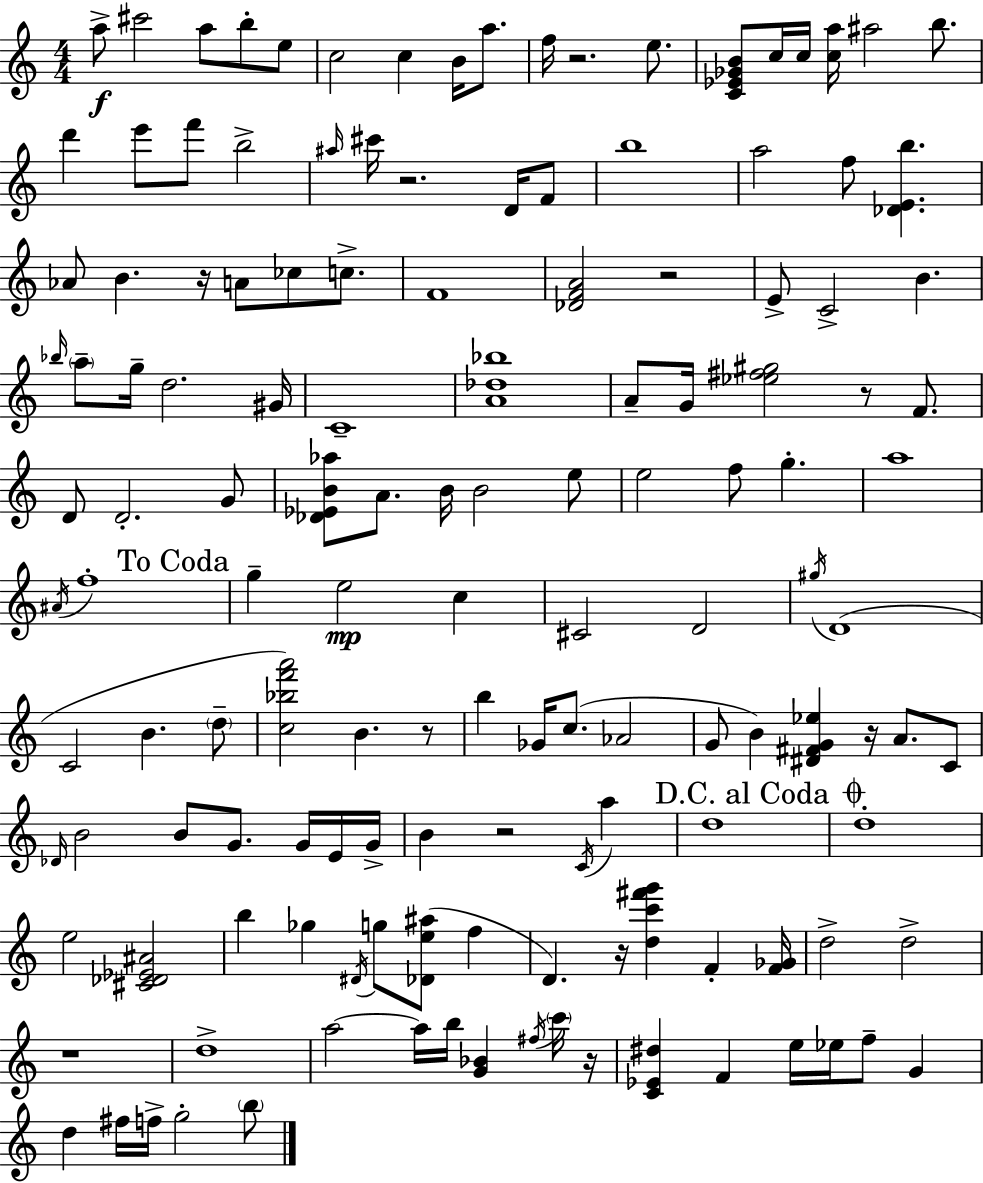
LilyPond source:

{
  \clef treble
  \numericTimeSignature
  \time 4/4
  \key a \minor
  a''8->\f cis'''2 a''8 b''8-. e''8 | c''2 c''4 b'16 a''8. | f''16 r2. e''8. | <c' ees' ges' b'>8 c''16 c''16 <c'' a''>16 ais''2 b''8. | \break d'''4 e'''8 f'''8 b''2-> | \grace { ais''16 } cis'''16 r2. d'16 f'8 | b''1 | a''2 f''8 <des' e' b''>4. | \break aes'8 b'4. r16 a'8 ces''8 c''8.-> | f'1 | <des' f' a'>2 r2 | e'8-> c'2-> b'4. | \break \grace { bes''16 } \parenthesize a''8-- g''16-- d''2. gis'16 | c'1-- | <a' des'' bes''>1 | a'8-- g'16 <ees'' fis'' gis''>2 r8 f'8. | \break d'8 d'2.-. g'8 | <des' ees' b' aes''>8 a'8. b'16 b'2 e''8 | e''2 f''8 g''4.-. | a''1 | \break \acciaccatura { ais'16 } f''1-. | \once \override Score.RehearsalMark.break-visibility = #begin-of-line-invisible \once \override Score.RehearsalMark.self-alignment-X = #RIGHT \mark "To Coda" g''4-- e''2\mp c''4 | cis'2 d'2 | \acciaccatura { gis''16 }( d'1 | \break c'2 b'4. \parenthesize d''8-- | <c'' bes'' f''' a'''>2) b'4. r8 | b''4 ges'16 c''8.( aes'2 | g'8 b'4) <dis' fis' g' ees''>4 r16 a'8. c'8 | \break \grace { des'16 } b'2 b'8 g'8. g'16 e'16 g'16-> | b'4 r2 \acciaccatura { c'16 } a''4 | d''1 | \once \override Score.RehearsalMark.break-visibility = #begin-of-line-invisible \once \override Score.RehearsalMark.self-alignment-X = #RIGHT \mark "D.C. al Coda" <>^\markup { \musicglyph "scripts.coda" } d''1-. | \break e''2 <cis' des' ees' ais'>2 | b''4 ges''4 \acciaccatura { dis'16 } g''8 <des' e'' ais''>8( f''4 | d'4.) r16 <d'' c''' fis''' g'''>4 f'4-. <f' ges'>16 | d''2-> d''2-> | \break r1 | d''1-> | a''2~ a''16 b''16 <g' bes'>4 \acciaccatura { fis''16 } \parenthesize c'''16 r16 | <c' ees' dis''>4 f'4 e''16 ees''16 f''8-- g'4 | \break d''4 fis''16 f''16-> g''2-. \parenthesize b''8 | \bar "|."
}